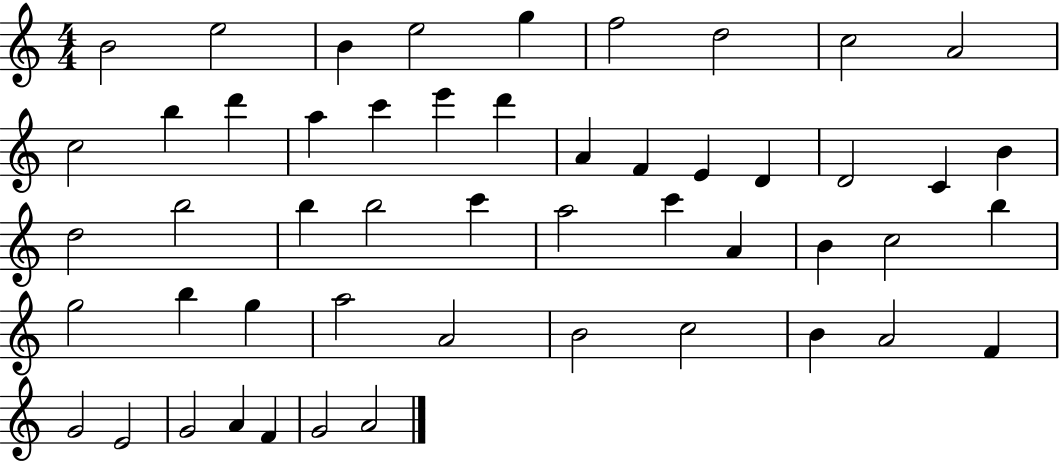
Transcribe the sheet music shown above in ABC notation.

X:1
T:
M:4/4
L:1/8
K:C
B4 e4 | B2 e4 g2 | f4 d4 | c4 A4 |
c4 b2 d'2 | a2 c'2 e'2 d'2 | A2 F2 E2 D2 | D4 C2 B2 |
d4 b4 | b2 b4 c'2 | a4 c'2 A2 | B2 c4 b2 |
g4 b2 g2 | a4 A4 | B4 c4 | B2 A4 F2 |
G4 E4 | G4 A2 F2 | G4 A4 |]